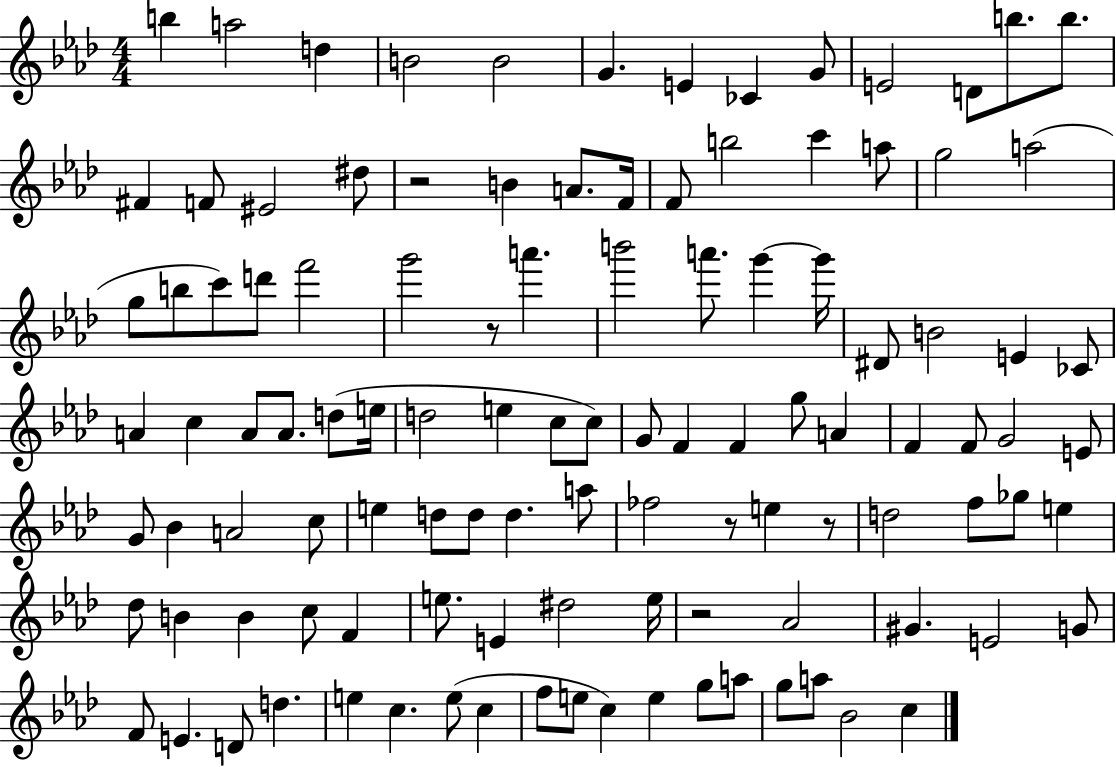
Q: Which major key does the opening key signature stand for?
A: Ab major